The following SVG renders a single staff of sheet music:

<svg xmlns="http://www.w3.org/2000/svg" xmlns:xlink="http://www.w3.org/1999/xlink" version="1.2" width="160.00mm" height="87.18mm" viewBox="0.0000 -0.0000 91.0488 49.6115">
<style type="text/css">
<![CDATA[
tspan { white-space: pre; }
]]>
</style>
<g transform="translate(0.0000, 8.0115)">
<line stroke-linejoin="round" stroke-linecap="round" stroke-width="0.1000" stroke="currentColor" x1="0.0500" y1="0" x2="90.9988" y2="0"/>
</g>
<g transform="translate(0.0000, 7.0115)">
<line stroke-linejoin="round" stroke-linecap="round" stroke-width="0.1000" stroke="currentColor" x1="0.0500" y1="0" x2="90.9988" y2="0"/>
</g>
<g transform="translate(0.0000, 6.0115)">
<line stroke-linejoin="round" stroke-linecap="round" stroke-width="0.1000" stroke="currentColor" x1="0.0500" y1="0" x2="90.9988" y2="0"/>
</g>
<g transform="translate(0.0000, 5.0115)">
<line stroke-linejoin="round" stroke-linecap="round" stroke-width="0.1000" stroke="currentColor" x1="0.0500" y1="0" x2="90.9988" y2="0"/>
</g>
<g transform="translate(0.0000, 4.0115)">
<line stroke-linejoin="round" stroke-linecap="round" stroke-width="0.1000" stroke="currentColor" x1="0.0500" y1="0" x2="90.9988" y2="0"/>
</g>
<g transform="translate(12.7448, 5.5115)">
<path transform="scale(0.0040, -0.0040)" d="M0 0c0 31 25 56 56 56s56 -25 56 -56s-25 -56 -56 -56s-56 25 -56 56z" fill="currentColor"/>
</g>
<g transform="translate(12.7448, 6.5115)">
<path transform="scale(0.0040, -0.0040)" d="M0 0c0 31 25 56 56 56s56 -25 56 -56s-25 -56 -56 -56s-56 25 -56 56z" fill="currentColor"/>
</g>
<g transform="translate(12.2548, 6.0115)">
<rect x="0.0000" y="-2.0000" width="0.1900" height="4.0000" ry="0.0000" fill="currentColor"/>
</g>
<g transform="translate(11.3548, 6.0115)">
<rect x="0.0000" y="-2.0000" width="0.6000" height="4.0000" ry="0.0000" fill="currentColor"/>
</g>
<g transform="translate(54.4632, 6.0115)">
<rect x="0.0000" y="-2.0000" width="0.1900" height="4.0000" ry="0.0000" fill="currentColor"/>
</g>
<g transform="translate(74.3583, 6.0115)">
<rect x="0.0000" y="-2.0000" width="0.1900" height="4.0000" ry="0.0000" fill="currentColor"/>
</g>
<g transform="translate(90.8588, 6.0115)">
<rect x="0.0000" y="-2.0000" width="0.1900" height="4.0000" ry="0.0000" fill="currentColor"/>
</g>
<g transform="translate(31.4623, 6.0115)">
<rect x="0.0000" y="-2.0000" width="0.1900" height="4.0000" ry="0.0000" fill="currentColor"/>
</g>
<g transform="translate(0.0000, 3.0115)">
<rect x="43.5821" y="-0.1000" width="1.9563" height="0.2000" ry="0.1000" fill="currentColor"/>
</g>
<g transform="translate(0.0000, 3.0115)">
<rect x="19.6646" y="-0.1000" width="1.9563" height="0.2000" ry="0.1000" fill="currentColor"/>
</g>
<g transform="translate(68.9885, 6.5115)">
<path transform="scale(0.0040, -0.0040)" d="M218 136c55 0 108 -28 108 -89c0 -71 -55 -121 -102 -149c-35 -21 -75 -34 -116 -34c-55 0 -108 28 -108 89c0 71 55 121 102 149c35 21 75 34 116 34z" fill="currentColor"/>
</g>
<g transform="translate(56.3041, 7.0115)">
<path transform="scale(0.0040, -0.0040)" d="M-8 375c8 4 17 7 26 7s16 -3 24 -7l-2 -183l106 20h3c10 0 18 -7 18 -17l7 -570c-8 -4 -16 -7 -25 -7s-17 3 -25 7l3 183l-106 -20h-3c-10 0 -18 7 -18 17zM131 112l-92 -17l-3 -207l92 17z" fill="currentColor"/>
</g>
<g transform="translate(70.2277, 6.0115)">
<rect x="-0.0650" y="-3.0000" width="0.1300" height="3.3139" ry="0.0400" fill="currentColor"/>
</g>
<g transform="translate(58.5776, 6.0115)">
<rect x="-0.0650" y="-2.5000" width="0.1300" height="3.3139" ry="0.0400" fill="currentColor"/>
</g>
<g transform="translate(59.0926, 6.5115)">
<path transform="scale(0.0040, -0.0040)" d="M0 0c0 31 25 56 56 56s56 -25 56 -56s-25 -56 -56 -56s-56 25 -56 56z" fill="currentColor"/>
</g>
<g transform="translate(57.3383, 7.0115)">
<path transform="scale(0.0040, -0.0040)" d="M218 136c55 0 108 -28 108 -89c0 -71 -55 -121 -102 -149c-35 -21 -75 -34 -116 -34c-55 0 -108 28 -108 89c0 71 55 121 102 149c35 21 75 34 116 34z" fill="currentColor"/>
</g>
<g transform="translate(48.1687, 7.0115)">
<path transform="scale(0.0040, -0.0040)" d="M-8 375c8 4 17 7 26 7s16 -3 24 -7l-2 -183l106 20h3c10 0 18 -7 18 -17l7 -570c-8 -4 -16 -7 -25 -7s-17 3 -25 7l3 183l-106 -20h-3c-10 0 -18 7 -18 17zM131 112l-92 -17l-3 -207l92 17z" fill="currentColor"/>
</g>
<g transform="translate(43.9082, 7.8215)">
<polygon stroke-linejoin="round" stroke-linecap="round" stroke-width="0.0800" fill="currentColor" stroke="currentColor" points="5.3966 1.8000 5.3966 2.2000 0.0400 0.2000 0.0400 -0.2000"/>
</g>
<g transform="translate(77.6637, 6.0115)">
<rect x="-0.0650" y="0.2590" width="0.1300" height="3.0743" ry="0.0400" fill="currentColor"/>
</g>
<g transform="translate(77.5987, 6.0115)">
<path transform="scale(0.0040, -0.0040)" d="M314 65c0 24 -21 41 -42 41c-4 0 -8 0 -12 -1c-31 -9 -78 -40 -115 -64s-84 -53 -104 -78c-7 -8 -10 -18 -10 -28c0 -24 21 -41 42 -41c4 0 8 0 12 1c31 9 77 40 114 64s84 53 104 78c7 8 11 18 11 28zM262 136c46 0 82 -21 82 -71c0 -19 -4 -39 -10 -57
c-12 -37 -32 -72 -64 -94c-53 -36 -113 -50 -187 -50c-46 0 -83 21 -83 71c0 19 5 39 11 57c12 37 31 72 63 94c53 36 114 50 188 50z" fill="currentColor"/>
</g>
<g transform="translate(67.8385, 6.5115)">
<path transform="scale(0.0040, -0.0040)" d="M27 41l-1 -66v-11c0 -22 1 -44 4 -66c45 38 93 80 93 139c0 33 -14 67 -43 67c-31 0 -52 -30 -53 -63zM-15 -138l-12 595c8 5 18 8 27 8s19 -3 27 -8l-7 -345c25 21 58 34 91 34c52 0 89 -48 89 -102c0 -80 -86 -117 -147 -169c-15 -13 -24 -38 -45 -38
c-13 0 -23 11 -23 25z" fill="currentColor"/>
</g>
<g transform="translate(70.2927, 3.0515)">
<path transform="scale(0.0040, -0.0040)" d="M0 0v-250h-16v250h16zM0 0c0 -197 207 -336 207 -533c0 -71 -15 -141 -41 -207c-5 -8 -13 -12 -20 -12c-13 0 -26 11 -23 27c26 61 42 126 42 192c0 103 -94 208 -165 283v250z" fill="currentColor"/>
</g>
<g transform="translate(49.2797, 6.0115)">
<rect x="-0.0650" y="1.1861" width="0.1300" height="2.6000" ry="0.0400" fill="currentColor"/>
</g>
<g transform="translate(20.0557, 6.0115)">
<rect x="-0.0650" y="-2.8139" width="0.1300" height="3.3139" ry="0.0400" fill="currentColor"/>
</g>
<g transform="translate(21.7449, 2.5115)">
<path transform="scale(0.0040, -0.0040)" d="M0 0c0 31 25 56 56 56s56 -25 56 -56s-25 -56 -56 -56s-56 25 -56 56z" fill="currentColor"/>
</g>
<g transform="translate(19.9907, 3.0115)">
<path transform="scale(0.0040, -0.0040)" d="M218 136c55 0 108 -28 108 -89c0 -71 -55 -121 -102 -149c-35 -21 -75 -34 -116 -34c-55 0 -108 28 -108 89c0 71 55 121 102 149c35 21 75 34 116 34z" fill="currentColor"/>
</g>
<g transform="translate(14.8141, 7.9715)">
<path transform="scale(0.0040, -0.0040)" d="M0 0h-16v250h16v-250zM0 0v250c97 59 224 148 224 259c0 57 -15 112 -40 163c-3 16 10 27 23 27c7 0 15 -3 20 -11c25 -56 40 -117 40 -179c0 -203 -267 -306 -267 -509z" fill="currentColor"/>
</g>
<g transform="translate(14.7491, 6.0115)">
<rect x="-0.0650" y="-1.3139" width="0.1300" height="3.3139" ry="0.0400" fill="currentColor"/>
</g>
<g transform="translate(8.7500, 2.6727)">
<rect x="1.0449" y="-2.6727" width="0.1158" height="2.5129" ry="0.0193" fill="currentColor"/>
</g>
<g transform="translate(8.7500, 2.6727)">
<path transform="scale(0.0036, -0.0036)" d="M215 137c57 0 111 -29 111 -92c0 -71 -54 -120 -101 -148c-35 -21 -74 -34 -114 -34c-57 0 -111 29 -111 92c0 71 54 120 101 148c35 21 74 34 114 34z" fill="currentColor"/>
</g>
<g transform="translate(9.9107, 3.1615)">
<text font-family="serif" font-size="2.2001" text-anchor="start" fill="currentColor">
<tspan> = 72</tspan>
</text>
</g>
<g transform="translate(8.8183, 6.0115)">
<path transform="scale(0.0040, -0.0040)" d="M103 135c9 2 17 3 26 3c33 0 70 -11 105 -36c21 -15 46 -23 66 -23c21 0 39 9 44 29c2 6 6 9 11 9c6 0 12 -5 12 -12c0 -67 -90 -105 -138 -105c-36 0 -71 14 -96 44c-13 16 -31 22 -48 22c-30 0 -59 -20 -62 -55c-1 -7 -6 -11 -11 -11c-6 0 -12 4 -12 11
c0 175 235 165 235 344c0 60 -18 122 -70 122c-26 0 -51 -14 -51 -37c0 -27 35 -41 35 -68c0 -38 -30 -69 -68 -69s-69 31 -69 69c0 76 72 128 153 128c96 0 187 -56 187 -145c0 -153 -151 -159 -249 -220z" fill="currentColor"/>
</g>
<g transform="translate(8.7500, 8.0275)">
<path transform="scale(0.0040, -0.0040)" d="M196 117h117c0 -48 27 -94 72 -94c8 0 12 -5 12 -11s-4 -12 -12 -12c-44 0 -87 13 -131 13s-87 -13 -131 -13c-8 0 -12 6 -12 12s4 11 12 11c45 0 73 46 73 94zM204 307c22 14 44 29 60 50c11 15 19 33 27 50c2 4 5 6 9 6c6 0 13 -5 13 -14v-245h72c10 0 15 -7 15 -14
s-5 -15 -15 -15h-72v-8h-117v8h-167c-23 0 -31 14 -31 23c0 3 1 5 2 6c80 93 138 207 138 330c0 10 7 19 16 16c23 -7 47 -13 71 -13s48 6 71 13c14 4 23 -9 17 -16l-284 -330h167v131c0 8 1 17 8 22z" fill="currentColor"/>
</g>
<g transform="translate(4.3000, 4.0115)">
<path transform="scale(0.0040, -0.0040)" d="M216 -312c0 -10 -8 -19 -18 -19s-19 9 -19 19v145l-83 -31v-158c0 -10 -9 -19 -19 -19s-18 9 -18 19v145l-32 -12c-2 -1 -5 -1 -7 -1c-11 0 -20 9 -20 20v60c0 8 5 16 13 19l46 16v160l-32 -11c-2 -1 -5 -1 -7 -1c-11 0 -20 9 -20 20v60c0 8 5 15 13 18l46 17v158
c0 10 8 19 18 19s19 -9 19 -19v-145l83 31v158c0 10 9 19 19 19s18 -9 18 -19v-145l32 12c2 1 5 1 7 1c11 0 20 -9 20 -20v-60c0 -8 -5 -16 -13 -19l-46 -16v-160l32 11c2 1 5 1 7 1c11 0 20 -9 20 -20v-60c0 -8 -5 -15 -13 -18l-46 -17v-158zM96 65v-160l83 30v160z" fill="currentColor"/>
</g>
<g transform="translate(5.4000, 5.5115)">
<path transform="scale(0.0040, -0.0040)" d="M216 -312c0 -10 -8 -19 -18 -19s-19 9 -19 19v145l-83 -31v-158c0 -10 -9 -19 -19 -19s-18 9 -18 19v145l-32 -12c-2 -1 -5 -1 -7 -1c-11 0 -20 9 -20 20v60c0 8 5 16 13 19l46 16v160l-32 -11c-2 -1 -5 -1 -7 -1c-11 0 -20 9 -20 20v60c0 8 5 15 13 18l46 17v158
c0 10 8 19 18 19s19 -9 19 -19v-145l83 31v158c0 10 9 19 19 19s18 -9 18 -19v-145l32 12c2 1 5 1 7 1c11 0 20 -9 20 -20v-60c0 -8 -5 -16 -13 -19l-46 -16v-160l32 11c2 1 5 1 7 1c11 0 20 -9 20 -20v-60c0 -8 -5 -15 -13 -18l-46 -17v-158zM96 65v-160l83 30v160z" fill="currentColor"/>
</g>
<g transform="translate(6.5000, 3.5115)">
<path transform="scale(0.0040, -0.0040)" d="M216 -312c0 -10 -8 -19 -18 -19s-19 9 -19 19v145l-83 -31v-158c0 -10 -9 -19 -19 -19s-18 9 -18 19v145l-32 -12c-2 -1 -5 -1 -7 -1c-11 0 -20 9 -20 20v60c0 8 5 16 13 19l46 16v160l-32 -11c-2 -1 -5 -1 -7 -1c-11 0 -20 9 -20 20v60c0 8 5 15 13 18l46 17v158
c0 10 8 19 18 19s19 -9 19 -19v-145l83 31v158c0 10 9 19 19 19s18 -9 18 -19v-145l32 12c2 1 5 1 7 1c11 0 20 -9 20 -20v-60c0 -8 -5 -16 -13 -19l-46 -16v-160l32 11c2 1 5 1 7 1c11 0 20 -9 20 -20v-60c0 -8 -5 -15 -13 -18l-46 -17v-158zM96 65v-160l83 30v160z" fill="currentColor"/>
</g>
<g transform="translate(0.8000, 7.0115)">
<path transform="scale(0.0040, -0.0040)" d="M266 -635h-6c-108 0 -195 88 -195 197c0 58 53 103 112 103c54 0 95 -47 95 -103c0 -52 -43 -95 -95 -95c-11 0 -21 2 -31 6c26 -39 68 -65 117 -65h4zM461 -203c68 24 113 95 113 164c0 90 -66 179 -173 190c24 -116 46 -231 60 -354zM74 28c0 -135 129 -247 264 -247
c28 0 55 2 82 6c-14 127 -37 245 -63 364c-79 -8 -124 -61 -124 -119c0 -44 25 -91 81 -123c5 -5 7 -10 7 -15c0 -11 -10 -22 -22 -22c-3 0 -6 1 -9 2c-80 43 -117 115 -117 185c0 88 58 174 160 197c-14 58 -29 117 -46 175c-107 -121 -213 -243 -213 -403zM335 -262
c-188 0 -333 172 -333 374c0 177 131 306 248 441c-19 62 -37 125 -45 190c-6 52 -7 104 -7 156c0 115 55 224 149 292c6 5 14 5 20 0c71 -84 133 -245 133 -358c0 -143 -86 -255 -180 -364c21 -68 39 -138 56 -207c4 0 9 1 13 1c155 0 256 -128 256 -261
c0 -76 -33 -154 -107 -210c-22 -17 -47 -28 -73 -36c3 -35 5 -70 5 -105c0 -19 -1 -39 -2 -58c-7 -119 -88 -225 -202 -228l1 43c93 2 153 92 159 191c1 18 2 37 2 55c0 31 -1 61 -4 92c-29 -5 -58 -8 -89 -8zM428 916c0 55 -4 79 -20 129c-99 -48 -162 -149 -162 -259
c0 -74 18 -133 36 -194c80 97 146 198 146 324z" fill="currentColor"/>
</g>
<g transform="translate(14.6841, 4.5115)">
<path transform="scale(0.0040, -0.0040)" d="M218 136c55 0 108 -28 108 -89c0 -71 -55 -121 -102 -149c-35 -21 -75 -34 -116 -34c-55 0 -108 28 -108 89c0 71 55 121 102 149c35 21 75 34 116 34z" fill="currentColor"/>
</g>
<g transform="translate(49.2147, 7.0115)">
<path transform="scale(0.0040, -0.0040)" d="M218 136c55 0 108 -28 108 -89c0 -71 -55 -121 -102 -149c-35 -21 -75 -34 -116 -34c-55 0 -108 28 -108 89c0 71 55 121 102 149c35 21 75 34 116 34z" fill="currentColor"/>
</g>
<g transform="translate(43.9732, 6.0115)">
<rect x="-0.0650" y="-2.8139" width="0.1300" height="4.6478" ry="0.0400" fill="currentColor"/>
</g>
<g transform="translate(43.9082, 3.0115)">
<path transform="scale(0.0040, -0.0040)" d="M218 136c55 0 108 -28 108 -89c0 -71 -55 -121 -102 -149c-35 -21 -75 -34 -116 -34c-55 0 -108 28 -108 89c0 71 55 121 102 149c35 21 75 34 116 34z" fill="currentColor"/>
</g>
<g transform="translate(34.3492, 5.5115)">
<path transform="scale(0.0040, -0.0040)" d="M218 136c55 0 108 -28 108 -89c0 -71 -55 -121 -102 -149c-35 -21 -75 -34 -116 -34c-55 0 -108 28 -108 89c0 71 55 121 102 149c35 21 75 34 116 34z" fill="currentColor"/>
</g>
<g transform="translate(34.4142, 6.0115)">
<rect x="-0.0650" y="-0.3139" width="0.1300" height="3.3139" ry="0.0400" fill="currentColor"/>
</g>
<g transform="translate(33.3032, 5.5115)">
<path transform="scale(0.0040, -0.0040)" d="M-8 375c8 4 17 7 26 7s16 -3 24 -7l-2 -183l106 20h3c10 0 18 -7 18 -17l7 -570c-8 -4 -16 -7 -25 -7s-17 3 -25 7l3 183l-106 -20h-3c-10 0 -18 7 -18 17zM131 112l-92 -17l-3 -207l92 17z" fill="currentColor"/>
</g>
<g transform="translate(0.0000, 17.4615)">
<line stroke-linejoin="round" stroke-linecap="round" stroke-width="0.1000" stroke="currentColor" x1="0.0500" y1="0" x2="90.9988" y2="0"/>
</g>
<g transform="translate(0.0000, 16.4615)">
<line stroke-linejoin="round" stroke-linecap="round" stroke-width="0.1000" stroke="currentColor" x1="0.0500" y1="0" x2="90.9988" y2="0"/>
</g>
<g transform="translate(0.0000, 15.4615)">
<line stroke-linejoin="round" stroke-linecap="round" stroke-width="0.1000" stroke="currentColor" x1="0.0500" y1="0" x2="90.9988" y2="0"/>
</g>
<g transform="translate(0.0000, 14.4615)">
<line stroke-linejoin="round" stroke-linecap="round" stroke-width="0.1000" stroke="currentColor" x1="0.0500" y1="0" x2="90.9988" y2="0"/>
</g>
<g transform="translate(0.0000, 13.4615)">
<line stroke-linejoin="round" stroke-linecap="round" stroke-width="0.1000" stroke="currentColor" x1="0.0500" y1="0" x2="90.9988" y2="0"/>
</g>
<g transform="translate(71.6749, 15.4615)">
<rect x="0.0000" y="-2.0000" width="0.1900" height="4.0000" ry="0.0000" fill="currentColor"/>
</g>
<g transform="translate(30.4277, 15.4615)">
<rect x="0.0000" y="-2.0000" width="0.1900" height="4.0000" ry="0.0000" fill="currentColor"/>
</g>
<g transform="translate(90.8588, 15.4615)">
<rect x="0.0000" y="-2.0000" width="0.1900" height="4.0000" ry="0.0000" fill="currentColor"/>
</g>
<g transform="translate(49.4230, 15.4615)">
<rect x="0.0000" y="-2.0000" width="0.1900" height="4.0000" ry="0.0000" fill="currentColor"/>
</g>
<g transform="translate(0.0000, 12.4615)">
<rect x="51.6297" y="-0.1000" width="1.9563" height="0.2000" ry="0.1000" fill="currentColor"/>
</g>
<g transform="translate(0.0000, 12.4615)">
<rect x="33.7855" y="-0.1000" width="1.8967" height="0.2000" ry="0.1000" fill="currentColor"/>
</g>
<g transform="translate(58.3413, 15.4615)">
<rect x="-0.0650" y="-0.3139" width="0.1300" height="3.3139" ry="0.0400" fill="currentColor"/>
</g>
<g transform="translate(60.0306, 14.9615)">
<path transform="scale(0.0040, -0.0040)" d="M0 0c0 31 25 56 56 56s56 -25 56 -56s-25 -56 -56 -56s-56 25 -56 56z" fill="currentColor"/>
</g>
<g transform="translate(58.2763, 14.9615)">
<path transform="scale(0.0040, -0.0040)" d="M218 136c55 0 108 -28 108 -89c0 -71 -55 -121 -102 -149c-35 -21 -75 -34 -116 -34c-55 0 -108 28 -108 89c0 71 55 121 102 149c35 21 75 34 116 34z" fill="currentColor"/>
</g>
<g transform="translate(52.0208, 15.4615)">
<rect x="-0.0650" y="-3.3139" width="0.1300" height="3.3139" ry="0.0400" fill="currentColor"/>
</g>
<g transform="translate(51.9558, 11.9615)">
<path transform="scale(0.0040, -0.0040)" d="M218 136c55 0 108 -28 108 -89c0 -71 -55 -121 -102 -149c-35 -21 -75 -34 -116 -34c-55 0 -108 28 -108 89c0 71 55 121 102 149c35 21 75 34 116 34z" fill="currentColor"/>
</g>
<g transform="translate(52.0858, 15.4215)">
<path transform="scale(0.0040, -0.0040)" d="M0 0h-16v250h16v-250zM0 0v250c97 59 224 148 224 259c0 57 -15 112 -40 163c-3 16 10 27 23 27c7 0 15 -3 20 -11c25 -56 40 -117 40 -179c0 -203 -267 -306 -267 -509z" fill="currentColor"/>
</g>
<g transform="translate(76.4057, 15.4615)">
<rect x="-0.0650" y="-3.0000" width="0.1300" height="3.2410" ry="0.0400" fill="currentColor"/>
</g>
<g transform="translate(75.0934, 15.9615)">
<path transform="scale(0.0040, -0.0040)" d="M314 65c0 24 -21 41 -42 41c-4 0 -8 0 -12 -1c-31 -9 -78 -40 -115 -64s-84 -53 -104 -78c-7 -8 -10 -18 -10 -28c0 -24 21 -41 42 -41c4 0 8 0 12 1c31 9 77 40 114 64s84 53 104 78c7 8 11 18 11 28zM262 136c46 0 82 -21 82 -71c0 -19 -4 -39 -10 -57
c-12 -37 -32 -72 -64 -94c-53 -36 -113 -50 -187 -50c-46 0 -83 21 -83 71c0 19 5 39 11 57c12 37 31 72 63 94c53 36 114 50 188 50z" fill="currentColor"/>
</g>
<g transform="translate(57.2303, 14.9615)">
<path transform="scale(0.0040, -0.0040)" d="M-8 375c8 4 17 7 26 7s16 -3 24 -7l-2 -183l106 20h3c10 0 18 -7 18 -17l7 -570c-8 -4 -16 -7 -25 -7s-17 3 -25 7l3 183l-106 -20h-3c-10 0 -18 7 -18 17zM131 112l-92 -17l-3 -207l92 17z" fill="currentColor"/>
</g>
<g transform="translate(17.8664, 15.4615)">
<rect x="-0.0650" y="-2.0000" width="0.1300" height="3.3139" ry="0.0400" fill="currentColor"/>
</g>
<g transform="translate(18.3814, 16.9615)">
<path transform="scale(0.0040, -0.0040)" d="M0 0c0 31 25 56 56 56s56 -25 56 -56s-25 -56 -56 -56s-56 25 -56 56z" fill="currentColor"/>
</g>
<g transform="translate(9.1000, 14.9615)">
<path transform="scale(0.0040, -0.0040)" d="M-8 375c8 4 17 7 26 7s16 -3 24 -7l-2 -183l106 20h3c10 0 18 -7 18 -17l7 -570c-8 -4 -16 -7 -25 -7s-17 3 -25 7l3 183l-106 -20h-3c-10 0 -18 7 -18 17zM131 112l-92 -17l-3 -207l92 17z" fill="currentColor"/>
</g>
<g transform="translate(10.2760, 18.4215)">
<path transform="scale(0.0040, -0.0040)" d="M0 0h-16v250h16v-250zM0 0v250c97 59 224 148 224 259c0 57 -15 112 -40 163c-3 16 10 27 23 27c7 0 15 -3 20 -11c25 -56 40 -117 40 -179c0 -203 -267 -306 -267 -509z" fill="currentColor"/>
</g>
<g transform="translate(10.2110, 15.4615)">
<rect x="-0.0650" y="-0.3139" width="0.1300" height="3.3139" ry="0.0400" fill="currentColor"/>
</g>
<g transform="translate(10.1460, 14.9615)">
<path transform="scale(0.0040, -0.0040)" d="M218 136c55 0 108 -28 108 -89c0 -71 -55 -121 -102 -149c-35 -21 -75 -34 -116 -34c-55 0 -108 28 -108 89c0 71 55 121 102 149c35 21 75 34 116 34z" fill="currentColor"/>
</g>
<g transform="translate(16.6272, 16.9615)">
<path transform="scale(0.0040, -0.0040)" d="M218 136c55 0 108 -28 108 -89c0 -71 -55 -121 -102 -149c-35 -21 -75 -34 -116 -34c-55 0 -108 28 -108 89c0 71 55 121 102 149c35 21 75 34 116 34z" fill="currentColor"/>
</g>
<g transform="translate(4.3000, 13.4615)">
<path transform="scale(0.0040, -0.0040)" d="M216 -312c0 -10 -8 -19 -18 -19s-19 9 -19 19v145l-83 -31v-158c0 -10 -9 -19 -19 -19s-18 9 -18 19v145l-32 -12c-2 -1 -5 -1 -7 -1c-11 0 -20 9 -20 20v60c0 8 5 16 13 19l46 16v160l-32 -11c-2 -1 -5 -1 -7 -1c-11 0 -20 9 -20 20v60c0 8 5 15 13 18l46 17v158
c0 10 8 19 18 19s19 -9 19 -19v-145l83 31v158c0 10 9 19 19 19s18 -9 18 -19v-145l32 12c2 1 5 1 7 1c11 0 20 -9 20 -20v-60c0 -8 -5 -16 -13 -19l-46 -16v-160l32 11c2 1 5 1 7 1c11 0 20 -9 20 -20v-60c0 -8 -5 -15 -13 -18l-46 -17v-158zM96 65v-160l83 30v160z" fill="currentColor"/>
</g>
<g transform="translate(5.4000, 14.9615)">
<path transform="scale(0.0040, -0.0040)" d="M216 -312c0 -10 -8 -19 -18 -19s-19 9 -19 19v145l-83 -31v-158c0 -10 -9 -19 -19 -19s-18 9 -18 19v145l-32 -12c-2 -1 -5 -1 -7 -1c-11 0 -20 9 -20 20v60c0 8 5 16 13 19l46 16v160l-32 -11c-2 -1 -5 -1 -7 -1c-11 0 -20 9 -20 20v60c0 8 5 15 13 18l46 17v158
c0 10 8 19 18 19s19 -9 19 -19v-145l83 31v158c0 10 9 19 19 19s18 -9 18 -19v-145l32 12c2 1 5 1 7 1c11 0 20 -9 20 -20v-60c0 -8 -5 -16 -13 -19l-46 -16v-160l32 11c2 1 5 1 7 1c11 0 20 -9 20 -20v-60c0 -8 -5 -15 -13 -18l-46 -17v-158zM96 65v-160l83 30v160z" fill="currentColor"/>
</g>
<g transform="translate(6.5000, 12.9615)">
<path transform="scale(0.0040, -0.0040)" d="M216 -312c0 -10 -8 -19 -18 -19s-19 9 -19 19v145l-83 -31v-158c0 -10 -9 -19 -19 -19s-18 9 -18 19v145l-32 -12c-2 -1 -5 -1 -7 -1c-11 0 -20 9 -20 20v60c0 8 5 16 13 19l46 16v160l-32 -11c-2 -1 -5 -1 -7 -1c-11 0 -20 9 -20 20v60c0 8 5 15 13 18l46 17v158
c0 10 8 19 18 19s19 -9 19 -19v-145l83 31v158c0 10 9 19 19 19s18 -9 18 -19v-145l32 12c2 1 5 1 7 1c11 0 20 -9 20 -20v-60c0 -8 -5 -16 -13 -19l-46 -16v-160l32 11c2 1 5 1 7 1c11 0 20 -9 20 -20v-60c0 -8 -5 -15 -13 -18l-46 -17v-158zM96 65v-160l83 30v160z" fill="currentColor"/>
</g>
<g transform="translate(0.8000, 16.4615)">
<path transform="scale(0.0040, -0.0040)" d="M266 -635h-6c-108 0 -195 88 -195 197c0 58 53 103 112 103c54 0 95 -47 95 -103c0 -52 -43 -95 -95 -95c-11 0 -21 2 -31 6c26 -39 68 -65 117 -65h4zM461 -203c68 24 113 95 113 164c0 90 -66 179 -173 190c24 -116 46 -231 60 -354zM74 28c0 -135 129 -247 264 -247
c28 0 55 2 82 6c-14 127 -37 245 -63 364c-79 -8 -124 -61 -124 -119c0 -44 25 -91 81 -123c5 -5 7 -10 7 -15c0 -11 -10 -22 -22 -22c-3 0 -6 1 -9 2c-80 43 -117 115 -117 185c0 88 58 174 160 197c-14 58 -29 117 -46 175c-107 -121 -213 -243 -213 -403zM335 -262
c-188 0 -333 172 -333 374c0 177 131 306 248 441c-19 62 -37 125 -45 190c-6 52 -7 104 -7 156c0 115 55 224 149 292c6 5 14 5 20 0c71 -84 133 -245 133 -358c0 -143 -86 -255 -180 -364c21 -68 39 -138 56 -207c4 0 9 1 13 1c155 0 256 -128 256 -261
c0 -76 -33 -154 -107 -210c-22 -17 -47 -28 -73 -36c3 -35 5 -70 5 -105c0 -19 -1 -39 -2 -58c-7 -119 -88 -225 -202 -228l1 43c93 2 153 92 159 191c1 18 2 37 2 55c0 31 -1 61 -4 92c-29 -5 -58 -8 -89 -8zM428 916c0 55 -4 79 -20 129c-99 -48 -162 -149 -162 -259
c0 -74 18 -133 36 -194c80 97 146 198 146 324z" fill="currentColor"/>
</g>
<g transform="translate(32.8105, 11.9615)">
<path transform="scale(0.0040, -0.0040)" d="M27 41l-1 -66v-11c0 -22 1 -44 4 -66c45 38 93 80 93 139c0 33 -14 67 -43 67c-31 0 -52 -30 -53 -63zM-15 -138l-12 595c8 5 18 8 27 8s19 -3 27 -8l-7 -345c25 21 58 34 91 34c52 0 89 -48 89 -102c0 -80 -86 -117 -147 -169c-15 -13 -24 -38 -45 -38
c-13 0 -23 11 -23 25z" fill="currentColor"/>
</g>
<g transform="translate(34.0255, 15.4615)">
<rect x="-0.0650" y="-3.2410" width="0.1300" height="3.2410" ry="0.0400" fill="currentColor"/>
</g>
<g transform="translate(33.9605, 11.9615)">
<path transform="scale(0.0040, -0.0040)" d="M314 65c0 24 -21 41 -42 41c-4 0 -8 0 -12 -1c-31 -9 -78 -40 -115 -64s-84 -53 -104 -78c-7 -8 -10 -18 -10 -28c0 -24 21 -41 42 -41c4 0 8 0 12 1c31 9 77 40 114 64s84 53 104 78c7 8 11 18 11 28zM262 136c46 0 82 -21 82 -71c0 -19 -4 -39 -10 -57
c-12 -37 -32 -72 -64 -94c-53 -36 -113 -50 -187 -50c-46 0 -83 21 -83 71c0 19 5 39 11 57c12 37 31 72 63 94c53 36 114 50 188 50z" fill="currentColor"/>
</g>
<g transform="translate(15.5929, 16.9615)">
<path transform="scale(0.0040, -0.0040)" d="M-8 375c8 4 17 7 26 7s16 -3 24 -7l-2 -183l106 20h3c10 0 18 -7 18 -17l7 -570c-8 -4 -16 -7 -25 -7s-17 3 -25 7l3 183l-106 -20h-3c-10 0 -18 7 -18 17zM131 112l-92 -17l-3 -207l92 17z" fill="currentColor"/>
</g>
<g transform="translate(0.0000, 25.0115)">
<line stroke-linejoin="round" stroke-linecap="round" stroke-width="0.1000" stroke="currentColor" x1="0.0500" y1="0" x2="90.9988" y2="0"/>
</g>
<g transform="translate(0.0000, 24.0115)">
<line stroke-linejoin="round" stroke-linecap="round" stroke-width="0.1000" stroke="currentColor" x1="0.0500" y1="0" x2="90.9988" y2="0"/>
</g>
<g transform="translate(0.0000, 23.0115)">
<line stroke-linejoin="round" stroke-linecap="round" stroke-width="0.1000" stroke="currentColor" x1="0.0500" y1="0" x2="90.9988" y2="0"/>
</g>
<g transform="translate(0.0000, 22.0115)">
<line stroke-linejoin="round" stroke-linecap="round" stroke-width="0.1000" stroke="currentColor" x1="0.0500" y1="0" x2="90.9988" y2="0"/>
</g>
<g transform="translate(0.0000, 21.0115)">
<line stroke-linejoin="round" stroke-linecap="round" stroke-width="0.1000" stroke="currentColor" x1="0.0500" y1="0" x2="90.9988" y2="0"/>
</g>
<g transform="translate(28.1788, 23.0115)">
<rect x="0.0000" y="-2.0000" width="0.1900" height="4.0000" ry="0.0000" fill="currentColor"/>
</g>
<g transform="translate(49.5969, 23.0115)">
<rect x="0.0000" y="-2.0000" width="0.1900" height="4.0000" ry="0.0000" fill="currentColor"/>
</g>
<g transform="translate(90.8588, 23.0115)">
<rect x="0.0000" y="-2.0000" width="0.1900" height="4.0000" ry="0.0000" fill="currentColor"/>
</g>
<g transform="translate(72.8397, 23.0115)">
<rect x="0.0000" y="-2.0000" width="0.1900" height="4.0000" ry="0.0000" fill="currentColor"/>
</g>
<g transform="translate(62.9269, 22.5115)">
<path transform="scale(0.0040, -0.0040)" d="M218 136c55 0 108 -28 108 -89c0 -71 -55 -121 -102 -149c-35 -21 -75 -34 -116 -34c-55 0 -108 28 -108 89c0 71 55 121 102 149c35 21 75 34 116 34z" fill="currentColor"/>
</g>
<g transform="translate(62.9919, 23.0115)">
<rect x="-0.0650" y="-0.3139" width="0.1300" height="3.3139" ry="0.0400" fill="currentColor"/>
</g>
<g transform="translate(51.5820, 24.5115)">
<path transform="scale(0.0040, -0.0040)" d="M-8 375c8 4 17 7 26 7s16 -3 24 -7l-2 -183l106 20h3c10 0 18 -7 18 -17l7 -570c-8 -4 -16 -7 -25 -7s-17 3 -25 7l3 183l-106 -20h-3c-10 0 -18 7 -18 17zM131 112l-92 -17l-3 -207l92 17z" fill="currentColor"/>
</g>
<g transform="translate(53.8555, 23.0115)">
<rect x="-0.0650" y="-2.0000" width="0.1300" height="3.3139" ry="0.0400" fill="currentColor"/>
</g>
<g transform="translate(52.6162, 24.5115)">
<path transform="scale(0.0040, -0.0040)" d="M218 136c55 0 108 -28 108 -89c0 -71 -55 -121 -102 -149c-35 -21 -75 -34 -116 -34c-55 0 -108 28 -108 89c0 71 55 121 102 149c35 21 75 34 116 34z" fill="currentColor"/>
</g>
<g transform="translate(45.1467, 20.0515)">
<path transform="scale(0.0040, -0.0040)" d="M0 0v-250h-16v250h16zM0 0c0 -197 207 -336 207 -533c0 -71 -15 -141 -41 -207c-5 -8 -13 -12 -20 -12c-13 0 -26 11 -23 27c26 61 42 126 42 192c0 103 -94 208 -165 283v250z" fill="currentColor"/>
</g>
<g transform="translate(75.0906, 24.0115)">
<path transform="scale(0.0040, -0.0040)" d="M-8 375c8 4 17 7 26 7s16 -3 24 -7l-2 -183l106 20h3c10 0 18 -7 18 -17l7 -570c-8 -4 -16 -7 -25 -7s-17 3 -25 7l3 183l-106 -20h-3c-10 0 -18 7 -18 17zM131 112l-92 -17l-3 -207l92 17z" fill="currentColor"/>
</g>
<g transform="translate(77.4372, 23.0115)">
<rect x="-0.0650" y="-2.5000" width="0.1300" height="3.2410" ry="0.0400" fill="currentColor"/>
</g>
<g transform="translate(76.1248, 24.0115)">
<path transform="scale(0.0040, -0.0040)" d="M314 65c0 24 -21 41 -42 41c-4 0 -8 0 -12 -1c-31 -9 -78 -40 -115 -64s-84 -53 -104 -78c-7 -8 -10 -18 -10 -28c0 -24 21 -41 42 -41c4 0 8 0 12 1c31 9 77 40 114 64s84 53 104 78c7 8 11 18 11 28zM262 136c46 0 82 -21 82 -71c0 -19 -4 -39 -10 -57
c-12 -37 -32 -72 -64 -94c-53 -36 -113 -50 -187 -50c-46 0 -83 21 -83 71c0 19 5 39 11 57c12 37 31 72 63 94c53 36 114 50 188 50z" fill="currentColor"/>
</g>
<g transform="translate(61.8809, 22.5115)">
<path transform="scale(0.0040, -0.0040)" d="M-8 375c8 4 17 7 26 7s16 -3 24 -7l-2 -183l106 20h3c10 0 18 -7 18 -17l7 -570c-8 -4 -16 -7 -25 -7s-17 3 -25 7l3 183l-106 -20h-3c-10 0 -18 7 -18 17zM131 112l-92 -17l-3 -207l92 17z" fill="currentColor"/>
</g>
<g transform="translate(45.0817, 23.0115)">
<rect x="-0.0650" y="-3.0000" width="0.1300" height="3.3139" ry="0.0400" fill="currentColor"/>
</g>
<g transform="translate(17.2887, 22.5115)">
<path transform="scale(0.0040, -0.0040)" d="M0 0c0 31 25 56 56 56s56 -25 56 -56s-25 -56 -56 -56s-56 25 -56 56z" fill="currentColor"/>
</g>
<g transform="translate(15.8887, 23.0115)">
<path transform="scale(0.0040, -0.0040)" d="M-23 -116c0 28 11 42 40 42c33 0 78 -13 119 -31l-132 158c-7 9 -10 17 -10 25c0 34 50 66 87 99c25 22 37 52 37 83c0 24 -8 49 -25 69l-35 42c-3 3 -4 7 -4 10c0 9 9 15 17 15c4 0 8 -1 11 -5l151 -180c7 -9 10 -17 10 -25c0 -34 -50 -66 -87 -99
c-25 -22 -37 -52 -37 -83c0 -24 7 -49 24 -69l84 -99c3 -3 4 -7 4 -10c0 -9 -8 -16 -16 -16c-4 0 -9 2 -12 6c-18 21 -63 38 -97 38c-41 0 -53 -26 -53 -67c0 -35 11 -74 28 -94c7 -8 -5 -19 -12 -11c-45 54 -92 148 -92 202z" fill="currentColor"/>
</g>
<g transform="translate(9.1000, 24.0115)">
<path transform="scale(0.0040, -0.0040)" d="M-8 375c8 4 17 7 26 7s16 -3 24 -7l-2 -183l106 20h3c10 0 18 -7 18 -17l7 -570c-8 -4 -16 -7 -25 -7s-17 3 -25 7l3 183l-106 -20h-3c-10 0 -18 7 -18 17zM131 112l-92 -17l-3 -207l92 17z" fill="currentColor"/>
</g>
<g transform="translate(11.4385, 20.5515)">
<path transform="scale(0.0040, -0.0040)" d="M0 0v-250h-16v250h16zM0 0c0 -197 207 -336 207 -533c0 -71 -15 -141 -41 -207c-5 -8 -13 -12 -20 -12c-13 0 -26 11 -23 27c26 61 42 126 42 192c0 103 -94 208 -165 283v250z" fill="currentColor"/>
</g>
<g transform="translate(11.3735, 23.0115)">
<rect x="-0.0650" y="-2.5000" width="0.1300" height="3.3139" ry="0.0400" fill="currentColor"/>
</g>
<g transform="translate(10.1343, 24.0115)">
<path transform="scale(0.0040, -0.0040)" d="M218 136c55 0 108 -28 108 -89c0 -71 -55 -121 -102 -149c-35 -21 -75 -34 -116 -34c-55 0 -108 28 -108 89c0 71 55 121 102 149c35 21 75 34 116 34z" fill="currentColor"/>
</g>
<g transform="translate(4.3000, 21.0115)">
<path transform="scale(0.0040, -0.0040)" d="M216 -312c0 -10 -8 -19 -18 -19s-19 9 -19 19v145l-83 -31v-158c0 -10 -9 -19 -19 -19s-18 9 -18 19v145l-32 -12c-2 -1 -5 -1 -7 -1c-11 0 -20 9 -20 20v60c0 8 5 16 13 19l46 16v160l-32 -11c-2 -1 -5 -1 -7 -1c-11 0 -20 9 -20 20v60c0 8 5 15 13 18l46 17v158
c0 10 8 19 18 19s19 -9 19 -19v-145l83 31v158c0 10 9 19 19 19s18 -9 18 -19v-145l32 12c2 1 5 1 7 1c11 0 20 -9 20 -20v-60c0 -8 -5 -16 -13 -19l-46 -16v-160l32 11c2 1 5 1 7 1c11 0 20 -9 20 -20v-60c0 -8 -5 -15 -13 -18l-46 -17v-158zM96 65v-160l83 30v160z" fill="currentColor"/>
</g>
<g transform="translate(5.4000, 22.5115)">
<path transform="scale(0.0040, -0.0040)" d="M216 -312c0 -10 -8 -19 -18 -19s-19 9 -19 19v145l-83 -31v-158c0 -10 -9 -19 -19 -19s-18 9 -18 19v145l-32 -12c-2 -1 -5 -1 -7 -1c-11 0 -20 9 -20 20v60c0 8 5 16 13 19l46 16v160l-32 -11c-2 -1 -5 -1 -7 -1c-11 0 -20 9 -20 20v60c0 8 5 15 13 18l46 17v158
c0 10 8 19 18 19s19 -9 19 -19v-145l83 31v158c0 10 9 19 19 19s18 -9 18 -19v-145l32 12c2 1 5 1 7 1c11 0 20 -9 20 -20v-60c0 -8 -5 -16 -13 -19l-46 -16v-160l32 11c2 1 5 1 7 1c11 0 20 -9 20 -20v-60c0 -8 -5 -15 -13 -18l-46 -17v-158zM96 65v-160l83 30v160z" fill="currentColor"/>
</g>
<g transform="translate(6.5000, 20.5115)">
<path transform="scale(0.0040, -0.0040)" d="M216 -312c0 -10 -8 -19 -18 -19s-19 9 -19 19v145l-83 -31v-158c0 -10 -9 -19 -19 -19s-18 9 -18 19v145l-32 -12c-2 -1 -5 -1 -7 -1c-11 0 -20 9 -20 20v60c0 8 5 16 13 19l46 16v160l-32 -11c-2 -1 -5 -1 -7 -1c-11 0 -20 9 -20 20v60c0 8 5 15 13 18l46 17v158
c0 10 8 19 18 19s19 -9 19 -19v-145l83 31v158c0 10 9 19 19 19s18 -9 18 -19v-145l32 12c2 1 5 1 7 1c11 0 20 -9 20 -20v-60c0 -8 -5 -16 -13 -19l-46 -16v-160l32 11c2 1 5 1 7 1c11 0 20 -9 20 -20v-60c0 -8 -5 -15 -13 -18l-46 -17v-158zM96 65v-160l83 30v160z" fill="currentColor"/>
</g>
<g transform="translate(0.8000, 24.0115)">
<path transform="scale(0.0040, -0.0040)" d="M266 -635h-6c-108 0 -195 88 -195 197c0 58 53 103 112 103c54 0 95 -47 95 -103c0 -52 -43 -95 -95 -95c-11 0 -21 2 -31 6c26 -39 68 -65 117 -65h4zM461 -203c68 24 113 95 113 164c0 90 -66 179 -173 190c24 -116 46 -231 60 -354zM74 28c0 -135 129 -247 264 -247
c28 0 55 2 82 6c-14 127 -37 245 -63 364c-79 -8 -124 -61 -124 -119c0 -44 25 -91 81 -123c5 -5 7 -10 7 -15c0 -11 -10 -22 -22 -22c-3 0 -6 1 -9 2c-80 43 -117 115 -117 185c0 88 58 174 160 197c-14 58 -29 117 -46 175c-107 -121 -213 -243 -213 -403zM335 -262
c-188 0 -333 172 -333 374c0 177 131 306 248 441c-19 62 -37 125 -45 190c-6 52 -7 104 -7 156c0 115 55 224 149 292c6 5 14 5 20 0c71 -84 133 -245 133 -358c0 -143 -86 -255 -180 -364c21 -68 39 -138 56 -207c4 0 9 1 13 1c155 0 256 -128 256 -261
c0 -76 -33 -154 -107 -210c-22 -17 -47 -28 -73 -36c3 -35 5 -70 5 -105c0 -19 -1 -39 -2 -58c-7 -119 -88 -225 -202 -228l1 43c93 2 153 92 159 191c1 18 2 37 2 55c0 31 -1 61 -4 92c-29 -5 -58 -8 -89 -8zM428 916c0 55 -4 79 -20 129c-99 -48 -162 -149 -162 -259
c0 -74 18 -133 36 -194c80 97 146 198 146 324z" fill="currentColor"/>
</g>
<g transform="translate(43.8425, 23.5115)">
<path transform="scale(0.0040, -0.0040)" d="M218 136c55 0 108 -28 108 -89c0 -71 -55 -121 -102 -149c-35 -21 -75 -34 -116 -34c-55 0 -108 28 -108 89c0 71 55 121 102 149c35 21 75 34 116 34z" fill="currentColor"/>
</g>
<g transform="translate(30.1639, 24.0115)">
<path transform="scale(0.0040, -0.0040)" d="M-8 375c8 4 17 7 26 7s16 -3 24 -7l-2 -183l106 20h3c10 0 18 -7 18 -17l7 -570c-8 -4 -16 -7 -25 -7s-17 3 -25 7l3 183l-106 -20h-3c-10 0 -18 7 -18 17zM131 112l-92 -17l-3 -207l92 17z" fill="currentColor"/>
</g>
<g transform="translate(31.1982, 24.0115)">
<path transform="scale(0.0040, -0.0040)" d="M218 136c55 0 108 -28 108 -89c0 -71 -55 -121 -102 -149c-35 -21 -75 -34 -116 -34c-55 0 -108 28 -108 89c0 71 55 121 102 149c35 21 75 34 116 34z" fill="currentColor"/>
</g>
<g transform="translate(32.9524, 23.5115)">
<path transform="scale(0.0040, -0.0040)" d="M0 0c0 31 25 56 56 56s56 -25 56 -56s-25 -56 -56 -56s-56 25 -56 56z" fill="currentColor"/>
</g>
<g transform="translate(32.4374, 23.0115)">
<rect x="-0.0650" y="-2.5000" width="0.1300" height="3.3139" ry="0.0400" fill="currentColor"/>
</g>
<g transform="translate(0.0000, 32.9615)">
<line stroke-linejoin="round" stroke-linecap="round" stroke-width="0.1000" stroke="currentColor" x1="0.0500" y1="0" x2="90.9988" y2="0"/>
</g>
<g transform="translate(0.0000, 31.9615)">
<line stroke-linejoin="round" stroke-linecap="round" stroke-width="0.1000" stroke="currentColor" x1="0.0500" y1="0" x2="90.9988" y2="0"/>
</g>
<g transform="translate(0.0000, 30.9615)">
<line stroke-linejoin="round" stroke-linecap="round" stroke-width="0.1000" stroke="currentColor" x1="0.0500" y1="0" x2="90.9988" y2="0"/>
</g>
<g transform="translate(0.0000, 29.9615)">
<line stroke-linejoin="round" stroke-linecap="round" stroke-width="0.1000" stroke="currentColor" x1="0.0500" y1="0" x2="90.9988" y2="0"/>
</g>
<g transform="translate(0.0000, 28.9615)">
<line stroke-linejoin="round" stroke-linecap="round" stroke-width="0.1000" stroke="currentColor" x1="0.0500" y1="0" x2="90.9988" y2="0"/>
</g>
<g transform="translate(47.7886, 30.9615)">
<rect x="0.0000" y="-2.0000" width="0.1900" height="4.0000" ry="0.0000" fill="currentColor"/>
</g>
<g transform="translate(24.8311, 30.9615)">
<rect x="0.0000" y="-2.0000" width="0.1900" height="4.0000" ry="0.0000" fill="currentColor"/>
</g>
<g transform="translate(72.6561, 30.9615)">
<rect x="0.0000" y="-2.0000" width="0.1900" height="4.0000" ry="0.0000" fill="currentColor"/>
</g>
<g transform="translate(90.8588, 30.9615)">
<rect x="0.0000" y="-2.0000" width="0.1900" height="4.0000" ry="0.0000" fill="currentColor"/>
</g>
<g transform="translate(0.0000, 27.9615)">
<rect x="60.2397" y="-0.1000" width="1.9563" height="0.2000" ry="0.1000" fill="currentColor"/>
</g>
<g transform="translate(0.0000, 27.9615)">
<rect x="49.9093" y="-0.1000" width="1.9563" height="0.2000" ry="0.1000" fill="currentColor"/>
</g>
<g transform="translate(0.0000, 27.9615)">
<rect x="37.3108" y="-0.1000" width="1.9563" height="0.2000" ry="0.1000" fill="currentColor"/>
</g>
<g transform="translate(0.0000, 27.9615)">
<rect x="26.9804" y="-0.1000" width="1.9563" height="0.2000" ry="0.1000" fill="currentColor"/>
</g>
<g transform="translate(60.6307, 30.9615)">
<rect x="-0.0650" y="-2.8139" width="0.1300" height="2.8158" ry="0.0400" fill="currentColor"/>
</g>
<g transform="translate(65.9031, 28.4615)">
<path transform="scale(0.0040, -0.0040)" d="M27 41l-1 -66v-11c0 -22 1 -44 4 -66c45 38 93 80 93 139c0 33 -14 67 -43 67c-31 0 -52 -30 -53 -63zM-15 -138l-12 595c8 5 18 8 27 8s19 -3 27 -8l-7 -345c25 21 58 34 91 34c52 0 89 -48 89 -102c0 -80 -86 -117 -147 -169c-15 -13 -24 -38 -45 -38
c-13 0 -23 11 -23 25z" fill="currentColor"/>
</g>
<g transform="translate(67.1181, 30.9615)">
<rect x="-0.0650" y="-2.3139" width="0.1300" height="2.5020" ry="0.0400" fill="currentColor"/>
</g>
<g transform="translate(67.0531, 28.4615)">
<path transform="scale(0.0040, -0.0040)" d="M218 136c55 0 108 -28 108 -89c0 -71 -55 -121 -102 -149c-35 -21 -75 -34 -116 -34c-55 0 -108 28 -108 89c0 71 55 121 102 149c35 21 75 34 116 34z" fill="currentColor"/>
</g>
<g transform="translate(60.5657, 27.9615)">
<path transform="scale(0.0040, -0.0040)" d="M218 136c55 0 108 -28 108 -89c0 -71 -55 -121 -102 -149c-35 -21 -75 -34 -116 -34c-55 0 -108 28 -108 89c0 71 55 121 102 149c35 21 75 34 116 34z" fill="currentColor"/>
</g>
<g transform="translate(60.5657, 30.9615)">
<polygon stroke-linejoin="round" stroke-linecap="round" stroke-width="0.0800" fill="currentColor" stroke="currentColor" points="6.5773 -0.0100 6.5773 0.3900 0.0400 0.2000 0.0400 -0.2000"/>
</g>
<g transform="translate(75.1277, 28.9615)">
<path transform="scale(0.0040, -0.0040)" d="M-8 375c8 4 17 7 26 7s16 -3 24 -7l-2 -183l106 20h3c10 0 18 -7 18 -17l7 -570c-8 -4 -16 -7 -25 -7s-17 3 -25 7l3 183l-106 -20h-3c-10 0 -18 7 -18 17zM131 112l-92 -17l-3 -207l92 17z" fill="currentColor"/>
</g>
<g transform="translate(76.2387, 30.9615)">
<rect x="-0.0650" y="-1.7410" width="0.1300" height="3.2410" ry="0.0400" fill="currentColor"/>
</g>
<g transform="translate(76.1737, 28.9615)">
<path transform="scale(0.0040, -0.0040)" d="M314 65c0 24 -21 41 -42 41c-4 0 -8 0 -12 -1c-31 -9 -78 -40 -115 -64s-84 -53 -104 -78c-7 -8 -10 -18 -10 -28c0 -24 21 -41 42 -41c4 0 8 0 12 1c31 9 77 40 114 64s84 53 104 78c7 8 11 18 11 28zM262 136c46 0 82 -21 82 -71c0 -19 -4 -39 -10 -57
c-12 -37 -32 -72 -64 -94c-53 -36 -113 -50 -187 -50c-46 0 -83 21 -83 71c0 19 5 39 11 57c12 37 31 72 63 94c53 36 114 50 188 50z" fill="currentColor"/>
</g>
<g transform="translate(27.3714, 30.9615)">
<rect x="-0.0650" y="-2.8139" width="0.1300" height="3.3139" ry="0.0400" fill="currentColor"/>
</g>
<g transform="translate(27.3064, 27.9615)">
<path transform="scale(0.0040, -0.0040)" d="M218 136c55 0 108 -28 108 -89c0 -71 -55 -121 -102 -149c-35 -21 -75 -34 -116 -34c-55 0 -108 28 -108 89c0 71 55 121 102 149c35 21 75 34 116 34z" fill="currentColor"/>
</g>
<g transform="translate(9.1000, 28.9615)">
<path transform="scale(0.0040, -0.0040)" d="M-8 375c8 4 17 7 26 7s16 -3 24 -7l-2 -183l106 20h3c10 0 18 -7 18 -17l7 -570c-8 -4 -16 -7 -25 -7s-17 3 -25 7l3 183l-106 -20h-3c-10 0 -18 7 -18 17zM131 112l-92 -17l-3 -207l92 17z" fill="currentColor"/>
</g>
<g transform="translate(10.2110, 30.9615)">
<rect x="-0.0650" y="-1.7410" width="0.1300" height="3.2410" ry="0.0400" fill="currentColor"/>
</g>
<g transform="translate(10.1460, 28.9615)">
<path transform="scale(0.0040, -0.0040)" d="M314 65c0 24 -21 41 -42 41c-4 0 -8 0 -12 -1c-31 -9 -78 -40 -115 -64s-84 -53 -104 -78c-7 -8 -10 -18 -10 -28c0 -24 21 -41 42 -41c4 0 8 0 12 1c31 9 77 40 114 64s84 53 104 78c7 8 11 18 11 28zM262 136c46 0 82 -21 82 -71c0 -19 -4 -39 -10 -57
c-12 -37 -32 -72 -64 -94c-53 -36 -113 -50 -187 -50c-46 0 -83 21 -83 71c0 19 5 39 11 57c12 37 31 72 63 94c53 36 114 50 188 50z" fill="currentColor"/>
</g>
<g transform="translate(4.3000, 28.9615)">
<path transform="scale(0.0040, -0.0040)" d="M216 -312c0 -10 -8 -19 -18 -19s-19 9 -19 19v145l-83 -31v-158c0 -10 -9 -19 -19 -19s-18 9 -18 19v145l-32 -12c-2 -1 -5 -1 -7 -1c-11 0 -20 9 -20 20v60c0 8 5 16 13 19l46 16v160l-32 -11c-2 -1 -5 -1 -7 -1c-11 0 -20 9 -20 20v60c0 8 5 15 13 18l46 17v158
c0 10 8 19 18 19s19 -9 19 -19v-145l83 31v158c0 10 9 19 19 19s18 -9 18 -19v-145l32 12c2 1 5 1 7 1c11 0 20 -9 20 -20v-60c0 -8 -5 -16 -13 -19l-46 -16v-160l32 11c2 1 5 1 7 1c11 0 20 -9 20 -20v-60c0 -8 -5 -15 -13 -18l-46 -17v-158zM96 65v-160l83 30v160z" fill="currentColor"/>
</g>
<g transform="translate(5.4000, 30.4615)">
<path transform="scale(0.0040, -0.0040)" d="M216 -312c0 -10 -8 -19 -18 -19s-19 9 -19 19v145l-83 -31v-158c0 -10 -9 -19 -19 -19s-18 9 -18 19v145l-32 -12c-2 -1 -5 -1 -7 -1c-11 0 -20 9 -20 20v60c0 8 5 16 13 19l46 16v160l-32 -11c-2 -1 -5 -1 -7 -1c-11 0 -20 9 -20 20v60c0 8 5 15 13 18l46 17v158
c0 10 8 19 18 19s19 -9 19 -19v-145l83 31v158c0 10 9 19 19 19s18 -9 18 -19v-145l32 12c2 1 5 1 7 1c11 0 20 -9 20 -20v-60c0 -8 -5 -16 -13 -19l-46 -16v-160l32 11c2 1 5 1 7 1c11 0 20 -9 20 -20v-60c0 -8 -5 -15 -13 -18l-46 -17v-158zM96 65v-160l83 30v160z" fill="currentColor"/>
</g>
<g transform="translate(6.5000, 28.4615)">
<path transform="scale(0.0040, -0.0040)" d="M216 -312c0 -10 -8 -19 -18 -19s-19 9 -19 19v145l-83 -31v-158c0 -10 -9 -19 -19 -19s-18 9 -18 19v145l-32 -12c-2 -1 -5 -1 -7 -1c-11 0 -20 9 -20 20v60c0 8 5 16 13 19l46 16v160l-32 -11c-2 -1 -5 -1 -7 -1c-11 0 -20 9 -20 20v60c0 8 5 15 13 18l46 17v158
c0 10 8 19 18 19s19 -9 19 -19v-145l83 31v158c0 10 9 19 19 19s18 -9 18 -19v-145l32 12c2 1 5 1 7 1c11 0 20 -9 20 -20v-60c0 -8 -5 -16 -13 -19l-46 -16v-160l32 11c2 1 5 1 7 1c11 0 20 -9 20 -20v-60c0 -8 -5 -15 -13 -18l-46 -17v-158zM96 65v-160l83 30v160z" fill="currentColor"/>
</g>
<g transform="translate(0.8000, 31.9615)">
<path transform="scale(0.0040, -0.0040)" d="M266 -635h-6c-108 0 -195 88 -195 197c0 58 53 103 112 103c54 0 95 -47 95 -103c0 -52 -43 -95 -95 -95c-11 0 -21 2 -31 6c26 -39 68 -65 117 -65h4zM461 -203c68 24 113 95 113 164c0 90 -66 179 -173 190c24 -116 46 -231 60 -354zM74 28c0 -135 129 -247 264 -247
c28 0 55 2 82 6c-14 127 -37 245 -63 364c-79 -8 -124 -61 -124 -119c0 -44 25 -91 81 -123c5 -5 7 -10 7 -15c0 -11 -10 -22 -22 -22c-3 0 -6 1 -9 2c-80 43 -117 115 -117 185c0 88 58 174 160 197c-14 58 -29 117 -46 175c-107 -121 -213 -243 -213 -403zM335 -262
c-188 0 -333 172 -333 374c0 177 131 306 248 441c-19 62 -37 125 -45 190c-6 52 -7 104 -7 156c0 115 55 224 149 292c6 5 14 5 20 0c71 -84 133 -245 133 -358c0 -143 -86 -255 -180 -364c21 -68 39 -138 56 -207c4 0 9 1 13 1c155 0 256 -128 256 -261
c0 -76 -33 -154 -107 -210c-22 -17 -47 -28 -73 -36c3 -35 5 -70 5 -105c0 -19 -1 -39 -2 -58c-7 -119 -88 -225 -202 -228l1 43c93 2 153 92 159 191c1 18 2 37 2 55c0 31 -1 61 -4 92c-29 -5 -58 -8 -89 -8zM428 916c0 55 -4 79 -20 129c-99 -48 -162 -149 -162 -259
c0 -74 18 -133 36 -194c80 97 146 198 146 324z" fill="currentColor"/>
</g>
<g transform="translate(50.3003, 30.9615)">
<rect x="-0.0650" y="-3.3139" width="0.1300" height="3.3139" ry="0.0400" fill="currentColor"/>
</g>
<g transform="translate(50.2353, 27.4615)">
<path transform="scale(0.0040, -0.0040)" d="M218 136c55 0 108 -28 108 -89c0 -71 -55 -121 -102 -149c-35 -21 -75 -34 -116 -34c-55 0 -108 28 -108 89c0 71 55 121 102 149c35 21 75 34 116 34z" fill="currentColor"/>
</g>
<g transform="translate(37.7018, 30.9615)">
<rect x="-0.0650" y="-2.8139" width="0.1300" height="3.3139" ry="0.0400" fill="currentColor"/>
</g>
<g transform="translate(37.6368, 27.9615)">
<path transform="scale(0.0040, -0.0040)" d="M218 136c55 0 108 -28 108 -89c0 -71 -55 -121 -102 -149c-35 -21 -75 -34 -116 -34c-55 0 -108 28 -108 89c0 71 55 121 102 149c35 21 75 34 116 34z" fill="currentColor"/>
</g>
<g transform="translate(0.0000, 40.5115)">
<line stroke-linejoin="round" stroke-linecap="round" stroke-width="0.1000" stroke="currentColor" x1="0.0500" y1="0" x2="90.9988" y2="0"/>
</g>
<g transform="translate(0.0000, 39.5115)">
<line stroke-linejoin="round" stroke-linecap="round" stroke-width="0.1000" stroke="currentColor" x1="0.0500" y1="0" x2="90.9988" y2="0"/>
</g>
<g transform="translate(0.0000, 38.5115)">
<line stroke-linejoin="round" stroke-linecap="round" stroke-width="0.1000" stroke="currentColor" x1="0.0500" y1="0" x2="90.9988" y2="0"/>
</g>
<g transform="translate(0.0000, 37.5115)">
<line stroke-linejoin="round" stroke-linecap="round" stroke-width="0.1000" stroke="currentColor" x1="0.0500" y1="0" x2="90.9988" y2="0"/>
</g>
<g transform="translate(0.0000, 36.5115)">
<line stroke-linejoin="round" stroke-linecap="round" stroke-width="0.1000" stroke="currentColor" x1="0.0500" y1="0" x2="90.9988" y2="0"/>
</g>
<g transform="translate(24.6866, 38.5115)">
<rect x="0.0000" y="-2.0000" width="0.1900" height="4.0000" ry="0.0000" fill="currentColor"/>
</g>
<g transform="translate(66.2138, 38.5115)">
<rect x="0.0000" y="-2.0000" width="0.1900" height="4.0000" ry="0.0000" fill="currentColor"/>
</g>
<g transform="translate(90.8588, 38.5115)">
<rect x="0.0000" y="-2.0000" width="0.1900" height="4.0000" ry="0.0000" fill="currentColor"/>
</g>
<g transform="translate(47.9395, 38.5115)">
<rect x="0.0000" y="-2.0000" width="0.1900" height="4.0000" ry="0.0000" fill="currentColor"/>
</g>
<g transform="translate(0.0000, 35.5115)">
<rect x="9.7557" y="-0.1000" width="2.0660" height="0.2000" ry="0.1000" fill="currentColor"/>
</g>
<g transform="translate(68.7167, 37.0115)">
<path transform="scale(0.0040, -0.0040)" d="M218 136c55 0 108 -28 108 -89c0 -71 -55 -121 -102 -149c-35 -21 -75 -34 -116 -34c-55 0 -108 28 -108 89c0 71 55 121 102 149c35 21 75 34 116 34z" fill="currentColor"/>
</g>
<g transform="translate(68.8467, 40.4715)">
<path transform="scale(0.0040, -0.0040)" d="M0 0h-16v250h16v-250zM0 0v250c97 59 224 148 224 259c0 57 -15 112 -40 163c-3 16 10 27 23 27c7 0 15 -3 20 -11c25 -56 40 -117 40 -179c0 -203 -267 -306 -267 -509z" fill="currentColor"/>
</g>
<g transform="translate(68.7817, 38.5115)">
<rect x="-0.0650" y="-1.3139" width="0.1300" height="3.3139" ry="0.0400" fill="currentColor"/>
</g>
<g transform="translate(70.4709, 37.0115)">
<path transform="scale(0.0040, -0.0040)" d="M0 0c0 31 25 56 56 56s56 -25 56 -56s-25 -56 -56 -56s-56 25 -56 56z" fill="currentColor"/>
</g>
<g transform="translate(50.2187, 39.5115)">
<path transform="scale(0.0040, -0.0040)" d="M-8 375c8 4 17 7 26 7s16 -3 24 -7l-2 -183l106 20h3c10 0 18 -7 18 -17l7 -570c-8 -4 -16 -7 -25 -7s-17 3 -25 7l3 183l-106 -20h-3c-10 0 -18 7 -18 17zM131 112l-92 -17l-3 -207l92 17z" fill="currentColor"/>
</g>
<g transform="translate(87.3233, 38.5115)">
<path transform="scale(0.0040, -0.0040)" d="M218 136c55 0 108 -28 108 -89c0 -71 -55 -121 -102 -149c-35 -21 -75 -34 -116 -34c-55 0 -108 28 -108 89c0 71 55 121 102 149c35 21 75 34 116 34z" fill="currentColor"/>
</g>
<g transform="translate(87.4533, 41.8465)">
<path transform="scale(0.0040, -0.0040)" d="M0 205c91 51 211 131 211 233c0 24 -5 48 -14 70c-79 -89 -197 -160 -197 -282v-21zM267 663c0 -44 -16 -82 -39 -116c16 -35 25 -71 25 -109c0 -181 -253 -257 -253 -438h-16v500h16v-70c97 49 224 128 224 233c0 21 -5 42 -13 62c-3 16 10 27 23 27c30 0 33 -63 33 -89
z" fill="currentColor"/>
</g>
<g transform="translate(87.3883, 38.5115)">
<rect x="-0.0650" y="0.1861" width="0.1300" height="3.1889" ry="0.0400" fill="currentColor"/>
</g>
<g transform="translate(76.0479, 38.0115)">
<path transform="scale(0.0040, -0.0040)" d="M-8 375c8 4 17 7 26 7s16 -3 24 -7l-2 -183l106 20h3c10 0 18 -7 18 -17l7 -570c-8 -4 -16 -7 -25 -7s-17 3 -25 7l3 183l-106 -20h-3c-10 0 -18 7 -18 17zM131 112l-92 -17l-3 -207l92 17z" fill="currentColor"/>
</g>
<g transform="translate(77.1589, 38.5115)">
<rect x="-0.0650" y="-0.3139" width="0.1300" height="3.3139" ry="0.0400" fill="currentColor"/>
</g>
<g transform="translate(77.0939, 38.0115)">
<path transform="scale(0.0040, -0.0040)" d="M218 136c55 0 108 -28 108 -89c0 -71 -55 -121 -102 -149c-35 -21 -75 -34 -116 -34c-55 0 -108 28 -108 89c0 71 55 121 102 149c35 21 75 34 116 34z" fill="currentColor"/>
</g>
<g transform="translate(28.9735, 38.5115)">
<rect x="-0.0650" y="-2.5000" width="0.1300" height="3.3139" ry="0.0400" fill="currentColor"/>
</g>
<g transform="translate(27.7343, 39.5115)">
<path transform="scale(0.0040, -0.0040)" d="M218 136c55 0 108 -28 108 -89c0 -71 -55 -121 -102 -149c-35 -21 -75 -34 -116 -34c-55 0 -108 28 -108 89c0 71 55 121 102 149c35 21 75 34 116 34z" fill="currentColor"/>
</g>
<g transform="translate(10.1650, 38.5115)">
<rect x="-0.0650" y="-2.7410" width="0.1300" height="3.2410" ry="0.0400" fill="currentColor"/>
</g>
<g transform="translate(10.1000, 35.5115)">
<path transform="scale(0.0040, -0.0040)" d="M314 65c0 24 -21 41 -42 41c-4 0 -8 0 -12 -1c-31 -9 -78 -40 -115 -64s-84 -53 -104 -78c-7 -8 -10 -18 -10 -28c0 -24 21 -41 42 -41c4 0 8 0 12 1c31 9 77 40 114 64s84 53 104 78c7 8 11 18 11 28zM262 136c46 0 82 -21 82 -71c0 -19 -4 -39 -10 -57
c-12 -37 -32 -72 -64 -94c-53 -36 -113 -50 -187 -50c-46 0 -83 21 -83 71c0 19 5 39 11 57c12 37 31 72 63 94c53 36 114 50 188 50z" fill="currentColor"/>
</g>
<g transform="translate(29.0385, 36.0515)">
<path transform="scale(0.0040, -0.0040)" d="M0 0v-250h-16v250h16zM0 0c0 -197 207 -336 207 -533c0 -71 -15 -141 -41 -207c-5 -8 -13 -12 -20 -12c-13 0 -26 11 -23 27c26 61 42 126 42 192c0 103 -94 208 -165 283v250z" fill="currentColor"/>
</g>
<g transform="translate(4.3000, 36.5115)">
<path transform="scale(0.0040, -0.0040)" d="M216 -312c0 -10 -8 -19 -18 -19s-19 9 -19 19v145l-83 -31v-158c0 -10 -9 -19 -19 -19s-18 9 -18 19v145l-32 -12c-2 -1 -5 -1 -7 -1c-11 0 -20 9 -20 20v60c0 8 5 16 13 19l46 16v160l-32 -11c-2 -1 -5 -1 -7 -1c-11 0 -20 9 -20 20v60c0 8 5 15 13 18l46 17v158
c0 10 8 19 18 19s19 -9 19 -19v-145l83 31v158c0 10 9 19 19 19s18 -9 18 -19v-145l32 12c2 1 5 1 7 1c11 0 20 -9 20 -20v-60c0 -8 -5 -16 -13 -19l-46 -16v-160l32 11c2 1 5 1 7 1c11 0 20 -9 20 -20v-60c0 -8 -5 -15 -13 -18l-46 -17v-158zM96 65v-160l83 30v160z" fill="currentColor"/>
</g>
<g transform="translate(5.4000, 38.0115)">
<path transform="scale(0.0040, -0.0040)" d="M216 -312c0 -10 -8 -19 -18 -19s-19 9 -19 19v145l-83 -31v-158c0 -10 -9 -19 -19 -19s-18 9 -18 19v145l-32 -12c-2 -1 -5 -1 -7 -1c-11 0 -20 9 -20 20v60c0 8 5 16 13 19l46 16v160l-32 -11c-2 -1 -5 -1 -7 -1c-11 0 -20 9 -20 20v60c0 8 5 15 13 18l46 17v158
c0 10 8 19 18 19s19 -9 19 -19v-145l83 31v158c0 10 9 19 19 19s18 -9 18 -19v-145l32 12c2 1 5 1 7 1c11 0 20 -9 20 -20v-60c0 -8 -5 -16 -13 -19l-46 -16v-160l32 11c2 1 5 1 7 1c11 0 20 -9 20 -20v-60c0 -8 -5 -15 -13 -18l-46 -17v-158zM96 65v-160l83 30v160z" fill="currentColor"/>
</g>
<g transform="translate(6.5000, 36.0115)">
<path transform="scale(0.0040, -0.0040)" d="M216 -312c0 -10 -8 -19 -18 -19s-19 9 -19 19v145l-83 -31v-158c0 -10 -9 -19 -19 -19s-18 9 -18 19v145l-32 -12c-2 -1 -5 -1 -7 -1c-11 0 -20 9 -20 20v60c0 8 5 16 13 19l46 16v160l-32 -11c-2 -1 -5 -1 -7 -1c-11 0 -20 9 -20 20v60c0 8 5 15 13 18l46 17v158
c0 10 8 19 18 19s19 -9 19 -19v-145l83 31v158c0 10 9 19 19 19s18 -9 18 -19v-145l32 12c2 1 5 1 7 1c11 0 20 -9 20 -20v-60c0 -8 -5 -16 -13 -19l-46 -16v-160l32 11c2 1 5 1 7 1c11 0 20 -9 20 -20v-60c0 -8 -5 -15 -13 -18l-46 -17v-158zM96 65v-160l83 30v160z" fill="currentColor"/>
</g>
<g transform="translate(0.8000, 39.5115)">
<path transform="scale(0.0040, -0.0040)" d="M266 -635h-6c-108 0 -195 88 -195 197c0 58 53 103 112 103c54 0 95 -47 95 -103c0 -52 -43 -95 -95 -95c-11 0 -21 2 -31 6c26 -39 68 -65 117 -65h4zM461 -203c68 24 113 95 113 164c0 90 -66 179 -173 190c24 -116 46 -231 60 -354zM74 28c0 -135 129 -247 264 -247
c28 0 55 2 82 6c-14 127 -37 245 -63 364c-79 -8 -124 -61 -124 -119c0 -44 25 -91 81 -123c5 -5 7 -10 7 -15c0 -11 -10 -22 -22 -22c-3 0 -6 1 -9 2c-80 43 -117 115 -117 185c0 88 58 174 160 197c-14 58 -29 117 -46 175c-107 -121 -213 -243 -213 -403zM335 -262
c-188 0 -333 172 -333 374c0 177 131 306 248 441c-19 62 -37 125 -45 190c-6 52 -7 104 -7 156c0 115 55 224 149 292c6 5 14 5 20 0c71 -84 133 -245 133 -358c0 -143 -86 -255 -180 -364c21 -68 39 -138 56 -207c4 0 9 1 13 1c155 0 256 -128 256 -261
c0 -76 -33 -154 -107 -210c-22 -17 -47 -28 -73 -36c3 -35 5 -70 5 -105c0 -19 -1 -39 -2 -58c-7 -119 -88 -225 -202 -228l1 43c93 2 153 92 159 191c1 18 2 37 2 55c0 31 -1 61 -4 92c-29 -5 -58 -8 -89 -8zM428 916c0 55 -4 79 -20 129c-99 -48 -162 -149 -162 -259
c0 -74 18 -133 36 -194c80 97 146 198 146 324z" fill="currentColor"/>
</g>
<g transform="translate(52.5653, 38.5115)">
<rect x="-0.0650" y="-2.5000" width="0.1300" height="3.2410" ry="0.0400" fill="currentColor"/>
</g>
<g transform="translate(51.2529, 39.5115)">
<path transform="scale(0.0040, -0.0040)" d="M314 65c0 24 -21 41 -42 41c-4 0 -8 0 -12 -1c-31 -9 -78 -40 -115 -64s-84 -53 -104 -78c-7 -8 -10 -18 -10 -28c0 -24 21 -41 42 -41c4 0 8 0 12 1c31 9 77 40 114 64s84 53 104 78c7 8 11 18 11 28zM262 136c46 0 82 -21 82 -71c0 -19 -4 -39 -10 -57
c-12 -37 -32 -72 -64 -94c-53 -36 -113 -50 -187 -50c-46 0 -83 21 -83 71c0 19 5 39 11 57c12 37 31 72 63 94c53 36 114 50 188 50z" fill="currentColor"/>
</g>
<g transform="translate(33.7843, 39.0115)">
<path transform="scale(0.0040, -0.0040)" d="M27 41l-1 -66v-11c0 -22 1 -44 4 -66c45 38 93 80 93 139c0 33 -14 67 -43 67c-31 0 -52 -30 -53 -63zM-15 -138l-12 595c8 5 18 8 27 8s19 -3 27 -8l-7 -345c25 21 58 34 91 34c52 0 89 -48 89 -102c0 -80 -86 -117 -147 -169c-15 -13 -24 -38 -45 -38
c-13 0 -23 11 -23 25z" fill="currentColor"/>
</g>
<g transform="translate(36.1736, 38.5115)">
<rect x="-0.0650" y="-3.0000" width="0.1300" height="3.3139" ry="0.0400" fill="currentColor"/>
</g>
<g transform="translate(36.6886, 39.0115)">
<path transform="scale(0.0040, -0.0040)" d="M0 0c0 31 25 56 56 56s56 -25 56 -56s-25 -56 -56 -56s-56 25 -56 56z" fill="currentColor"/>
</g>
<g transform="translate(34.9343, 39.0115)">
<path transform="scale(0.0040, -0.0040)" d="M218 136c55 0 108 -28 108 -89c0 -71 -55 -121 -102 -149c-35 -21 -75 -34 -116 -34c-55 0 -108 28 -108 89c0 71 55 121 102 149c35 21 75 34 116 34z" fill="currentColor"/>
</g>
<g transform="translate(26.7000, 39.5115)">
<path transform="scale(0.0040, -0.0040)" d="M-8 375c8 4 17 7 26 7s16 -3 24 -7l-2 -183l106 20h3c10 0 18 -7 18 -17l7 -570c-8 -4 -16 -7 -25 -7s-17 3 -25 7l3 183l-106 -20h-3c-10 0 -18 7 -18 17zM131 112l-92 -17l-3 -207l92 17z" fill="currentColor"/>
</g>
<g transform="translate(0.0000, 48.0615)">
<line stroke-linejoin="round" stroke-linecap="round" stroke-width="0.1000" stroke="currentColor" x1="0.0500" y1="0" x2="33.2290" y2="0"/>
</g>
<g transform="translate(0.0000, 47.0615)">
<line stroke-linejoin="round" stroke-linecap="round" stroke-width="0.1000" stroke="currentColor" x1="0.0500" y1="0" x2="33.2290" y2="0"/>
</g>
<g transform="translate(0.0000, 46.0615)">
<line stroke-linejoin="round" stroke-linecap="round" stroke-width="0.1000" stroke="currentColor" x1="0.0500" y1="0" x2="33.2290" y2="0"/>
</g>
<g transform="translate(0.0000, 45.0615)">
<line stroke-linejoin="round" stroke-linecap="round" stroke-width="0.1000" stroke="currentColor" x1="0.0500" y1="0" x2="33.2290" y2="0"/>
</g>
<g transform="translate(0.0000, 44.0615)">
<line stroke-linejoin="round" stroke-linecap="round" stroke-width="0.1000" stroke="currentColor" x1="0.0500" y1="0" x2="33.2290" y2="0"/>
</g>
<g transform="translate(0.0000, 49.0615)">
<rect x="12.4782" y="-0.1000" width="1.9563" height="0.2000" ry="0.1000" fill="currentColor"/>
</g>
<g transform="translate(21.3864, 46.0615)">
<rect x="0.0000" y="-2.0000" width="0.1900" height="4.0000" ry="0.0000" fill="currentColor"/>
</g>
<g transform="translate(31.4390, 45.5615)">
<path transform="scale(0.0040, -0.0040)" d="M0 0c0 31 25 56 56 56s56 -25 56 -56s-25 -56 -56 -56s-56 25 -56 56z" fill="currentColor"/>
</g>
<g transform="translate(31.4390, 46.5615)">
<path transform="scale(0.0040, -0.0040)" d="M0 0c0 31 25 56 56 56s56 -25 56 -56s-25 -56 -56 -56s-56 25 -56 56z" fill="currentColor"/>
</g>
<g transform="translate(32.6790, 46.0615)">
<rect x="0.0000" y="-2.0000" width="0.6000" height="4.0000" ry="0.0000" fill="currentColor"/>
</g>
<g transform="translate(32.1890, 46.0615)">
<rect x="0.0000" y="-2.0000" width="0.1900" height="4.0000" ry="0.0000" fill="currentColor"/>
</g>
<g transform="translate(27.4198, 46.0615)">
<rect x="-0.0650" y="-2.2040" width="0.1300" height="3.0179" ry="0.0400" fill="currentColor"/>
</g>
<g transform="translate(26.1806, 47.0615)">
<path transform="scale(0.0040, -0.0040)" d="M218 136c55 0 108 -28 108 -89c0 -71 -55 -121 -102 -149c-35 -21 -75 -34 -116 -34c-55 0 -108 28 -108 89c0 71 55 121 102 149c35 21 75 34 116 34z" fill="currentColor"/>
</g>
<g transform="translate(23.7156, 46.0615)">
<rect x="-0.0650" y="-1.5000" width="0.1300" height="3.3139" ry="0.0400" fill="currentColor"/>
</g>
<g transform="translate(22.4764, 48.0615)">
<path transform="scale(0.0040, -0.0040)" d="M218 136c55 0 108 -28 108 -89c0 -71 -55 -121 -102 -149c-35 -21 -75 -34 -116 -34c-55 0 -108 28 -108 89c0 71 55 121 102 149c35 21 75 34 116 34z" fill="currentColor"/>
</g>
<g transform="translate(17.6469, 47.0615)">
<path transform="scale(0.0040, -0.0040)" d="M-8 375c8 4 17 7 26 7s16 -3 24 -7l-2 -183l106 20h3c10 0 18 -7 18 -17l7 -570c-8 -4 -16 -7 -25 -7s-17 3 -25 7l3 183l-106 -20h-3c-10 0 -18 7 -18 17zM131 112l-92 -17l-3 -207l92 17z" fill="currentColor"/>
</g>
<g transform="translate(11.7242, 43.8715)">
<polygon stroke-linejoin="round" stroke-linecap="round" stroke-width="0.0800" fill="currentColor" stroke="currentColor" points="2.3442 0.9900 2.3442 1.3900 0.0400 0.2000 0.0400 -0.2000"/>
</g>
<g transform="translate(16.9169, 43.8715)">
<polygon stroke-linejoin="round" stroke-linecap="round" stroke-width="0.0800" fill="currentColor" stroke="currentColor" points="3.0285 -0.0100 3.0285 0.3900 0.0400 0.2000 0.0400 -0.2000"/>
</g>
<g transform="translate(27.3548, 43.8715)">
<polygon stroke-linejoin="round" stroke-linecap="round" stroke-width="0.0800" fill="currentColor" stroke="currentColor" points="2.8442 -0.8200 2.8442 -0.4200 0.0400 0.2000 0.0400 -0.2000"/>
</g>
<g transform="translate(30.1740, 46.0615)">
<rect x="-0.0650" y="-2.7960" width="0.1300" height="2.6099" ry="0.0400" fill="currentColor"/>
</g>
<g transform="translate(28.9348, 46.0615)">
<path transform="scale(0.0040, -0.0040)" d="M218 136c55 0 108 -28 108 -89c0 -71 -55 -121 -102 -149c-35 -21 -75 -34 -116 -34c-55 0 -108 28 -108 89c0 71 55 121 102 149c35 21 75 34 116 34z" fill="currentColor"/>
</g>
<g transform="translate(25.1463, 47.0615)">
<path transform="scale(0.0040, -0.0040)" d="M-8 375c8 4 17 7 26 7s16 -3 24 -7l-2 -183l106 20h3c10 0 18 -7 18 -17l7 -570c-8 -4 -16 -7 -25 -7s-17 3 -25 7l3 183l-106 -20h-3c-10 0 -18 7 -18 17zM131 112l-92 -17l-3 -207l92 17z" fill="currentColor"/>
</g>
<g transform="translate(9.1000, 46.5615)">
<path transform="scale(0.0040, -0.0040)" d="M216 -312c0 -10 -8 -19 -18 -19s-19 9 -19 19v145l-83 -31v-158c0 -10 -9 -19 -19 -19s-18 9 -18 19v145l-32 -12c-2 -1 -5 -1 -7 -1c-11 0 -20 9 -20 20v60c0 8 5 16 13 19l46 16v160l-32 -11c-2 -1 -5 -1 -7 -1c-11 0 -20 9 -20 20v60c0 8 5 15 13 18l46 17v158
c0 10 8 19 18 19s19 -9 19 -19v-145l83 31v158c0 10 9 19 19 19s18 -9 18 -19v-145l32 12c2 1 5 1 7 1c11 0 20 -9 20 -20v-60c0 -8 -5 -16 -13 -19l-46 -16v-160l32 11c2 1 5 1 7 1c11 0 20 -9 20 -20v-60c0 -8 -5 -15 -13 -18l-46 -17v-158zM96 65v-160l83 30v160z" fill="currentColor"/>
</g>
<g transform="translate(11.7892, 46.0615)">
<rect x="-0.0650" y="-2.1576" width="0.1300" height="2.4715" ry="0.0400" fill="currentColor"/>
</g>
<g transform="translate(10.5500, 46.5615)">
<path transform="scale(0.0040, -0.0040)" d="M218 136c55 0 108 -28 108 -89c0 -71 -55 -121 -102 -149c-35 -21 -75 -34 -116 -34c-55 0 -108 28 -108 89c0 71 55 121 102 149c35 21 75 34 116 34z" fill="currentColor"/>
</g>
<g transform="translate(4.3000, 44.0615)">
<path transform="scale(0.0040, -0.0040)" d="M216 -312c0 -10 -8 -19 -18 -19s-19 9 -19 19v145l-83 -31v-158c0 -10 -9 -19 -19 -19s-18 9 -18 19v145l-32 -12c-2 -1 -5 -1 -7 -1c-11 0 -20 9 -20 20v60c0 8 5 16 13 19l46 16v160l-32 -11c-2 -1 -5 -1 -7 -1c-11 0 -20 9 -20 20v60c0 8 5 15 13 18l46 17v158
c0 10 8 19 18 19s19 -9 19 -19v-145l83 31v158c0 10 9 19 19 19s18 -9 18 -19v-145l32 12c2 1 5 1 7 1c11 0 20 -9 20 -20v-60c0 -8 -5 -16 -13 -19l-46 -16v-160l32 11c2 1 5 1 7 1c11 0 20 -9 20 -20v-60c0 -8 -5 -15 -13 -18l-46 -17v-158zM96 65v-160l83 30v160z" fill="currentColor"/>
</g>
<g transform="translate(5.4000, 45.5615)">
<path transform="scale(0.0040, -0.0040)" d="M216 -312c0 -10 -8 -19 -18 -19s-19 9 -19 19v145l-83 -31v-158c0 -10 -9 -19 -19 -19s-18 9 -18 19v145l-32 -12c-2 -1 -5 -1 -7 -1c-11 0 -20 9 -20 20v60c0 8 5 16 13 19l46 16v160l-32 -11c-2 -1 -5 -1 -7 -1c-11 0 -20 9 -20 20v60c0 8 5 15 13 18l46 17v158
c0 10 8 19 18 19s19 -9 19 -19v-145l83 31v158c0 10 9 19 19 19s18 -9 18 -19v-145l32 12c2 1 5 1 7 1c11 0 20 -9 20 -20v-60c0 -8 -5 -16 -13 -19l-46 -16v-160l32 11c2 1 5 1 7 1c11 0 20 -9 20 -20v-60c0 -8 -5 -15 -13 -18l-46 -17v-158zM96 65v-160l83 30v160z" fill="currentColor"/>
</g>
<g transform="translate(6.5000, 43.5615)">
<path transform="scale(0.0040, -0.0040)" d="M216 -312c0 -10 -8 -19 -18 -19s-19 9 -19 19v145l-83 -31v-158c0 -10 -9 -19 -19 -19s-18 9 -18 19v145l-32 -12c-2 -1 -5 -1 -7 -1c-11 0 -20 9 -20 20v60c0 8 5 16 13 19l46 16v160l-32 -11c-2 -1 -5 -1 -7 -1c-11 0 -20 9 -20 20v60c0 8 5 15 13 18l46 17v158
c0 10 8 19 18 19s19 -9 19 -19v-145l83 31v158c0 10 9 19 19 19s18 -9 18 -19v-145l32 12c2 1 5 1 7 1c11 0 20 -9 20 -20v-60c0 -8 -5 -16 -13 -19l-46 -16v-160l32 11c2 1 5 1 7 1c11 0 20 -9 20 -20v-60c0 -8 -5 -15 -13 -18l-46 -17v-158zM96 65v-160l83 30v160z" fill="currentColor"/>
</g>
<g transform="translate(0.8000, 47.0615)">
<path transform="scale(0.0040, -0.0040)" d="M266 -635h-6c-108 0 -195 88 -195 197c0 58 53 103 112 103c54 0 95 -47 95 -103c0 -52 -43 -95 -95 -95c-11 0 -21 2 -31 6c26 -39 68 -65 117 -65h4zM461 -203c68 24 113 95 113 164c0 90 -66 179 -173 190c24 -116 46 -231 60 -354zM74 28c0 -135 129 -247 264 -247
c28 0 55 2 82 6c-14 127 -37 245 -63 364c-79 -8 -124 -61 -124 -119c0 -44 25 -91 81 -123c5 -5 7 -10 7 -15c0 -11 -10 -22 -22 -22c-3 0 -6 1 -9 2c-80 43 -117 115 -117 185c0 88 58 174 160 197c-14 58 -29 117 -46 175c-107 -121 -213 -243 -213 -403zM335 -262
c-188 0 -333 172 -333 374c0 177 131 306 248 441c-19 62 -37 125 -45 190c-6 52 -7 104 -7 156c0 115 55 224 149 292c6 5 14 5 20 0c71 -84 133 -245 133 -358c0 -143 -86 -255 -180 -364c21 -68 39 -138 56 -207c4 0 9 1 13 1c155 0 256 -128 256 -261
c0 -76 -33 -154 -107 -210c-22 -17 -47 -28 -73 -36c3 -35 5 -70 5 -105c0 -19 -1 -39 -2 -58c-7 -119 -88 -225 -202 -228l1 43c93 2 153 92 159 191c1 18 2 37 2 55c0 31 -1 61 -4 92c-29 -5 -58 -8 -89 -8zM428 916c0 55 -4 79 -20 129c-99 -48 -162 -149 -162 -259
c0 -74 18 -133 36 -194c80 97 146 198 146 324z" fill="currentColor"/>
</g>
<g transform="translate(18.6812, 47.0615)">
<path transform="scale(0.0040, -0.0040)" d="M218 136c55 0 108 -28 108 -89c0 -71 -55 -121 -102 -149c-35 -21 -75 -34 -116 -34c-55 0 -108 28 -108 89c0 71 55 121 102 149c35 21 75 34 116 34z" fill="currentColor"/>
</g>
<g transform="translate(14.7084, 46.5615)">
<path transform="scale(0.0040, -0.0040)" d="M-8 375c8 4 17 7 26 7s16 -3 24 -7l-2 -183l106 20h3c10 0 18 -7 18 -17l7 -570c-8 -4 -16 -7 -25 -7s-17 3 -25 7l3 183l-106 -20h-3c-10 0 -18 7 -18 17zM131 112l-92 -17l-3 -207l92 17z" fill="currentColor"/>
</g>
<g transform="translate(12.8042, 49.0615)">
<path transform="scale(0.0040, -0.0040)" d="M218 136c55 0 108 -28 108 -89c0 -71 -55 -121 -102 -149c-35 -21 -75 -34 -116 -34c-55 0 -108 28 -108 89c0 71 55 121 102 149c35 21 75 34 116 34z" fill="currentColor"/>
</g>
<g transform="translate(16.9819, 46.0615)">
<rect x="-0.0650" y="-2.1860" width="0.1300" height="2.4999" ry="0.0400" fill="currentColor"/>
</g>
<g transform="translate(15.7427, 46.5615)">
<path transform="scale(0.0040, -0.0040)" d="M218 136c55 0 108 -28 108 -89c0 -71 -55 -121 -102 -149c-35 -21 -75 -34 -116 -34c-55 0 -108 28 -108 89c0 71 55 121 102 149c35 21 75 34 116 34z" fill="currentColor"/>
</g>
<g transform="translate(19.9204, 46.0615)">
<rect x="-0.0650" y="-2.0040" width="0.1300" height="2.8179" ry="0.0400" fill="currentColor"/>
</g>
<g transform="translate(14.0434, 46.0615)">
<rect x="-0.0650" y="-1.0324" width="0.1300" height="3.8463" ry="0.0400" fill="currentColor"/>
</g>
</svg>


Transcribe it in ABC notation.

X:1
T:
M:2/4
L:1/8
Q:1/4=72
K:A
|: e a3 | =c2 a =G | =G3 _A | B4 |
=c =F3 | _b4 | b =c3 | A4 |
=G z3 | =G3 A | =F2 =c2 | =G4 |
=f4 | a2 a2 | b2 a _g | =f4 |
a4 | =G _A3 | =G4 | e3/2 =c2 B/2 |
^A C =A =G | E2 =G B :|